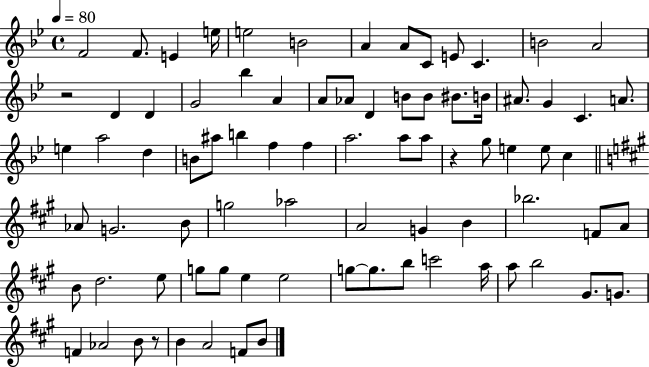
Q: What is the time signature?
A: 4/4